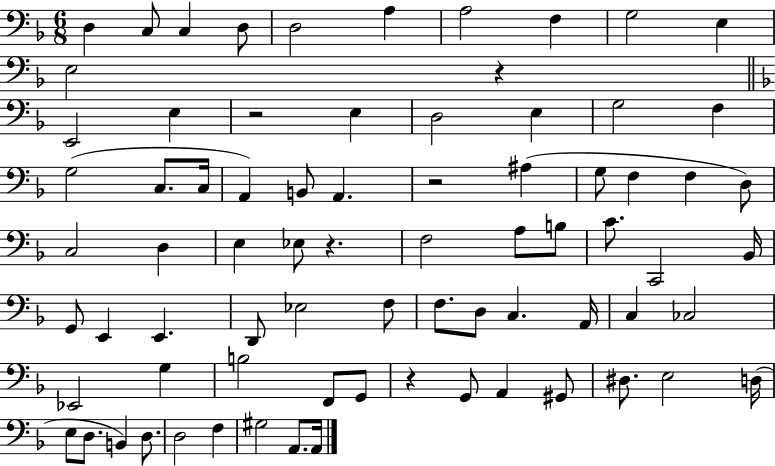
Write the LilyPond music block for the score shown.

{
  \clef bass
  \numericTimeSignature
  \time 6/8
  \key f \major
  d4 c8 c4 d8 | d2 a4 | a2 f4 | g2 e4 | \break e2 r4 | \bar "||" \break \key d \minor e,2 e4 | r2 e4 | d2 e4 | g2 f4 | \break g2( c8. c16 | a,4) b,8 a,4. | r2 ais4( | g8 f4 f4 d8) | \break c2 d4 | e4 ees8 r4. | f2 a8 b8 | c'8. c,2 bes,16 | \break g,8 e,4 e,4. | d,8 ees2 f8 | f8. d8 c4. a,16 | c4 ces2 | \break ees,2 g4 | b2 f,8 g,8 | r4 g,8 a,4 gis,8 | dis8. e2 d16( | \break e8 d8. b,4) d8. | d2 f4 | gis2 a,8. a,16 | \bar "|."
}